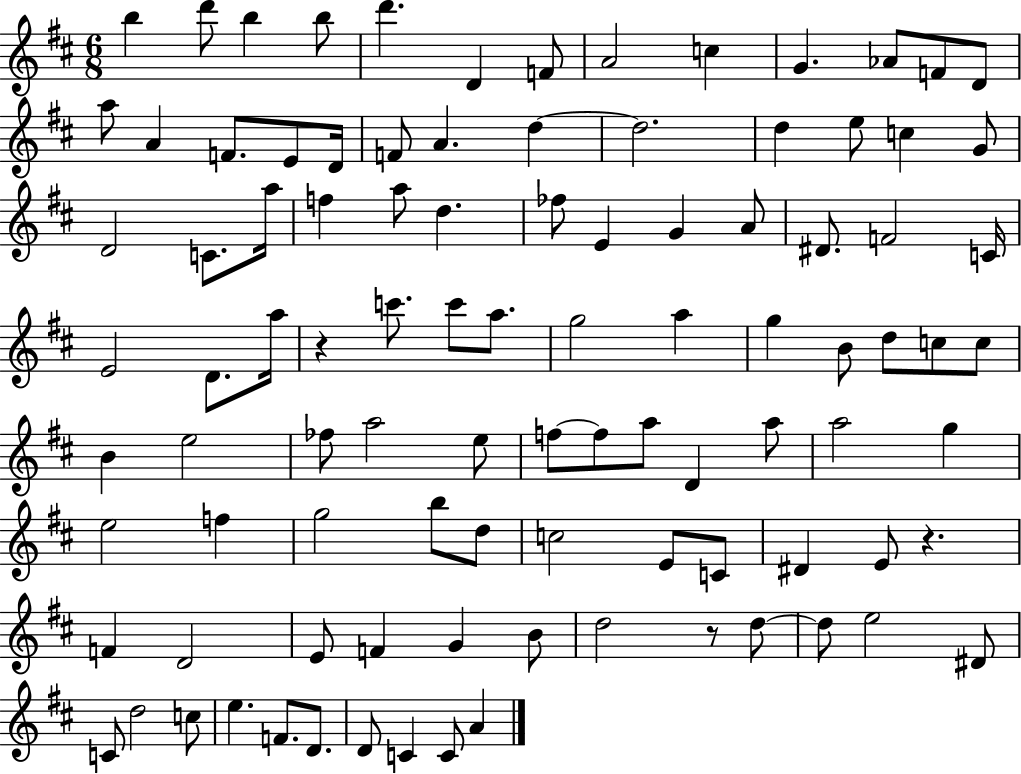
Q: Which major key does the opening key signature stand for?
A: D major